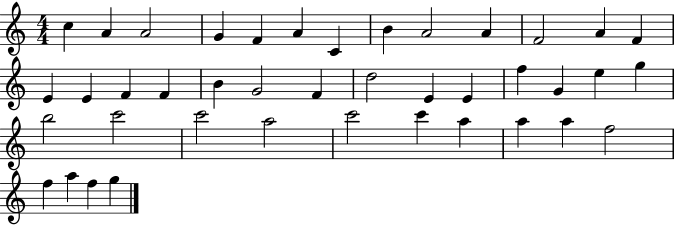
C5/q A4/q A4/h G4/q F4/q A4/q C4/q B4/q A4/h A4/q F4/h A4/q F4/q E4/q E4/q F4/q F4/q B4/q G4/h F4/q D5/h E4/q E4/q F5/q G4/q E5/q G5/q B5/h C6/h C6/h A5/h C6/h C6/q A5/q A5/q A5/q F5/h F5/q A5/q F5/q G5/q